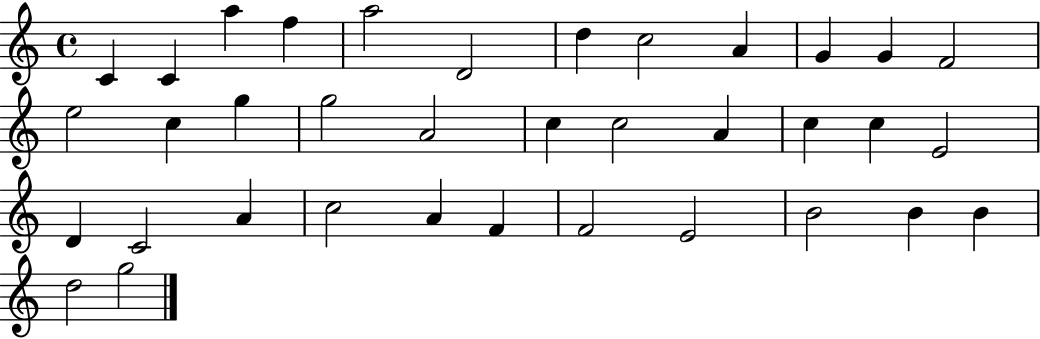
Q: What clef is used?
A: treble